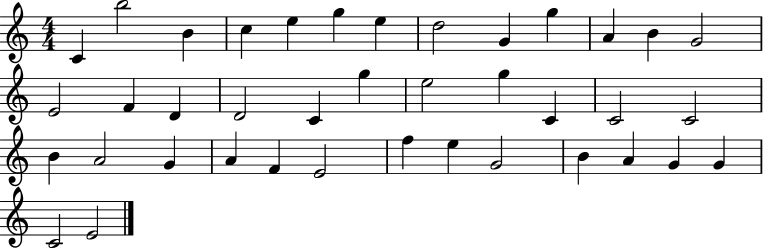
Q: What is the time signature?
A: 4/4